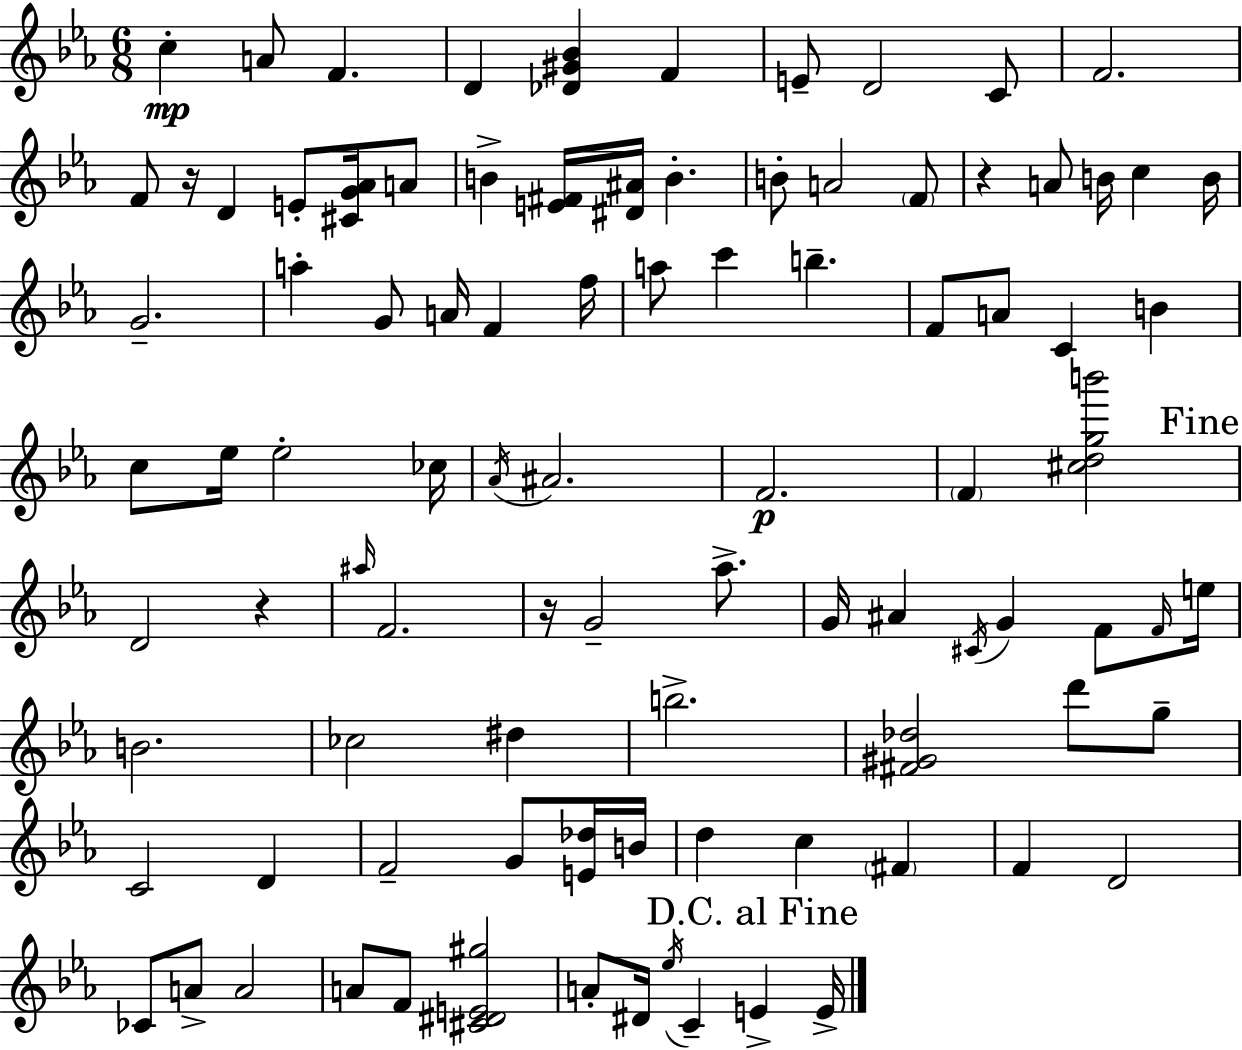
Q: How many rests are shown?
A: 4